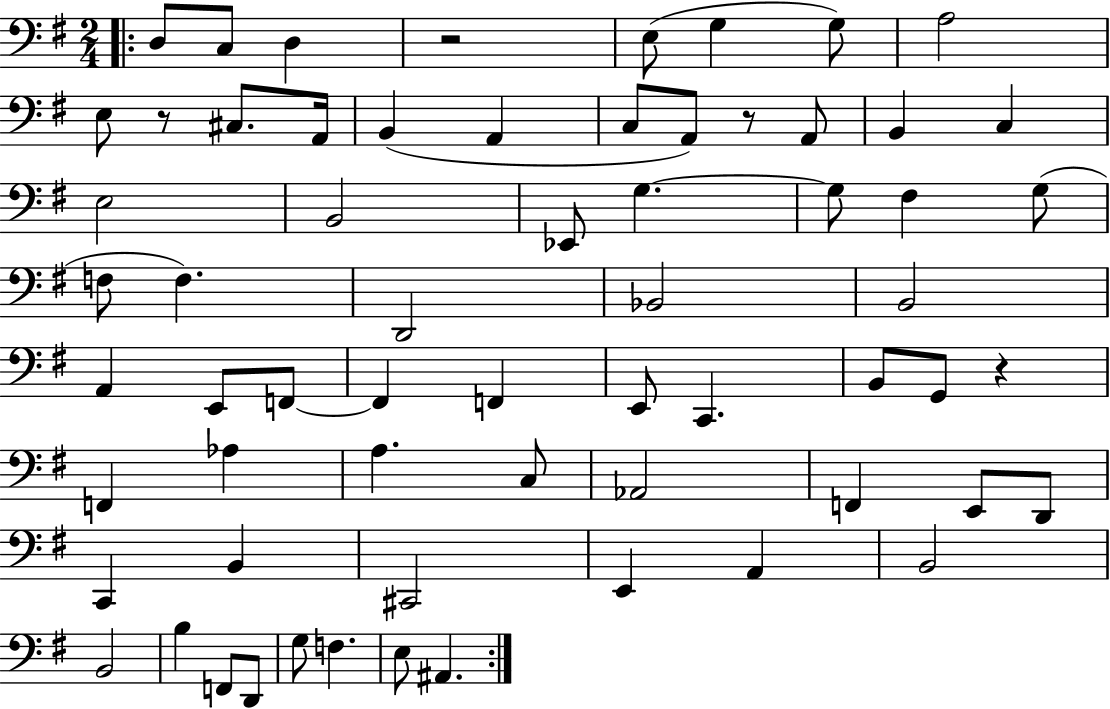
{
  \clef bass
  \numericTimeSignature
  \time 2/4
  \key g \major
  \repeat volta 2 { \bar ".|:" d8 c8 d4 | r2 | e8( g4 g8) | a2 | \break e8 r8 cis8. a,16 | b,4( a,4 | c8 a,8) r8 a,8 | b,4 c4 | \break e2 | b,2 | ees,8 g4.~ | g8 fis4 g8( | \break f8 f4.) | d,2 | bes,2 | b,2 | \break a,4 e,8 f,8~ | f,4 f,4 | e,8 c,4. | b,8 g,8 r4 | \break f,4 aes4 | a4. c8 | aes,2 | f,4 e,8 d,8 | \break c,4 b,4 | cis,2 | e,4 a,4 | b,2 | \break b,2 | b4 f,8 d,8 | g8 f4. | e8 ais,4. | \break }
}